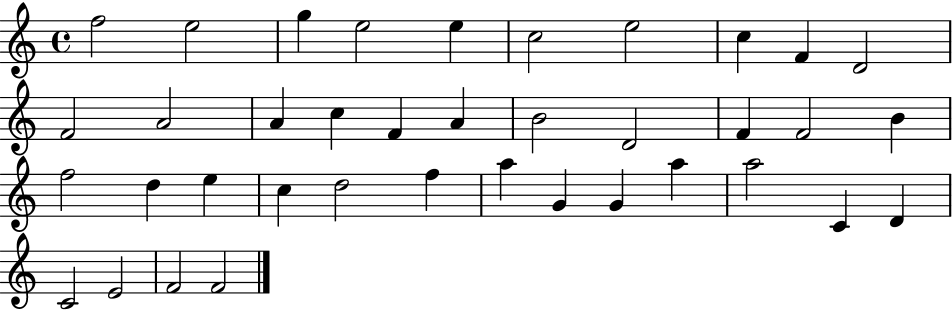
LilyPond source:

{
  \clef treble
  \time 4/4
  \defaultTimeSignature
  \key c \major
  f''2 e''2 | g''4 e''2 e''4 | c''2 e''2 | c''4 f'4 d'2 | \break f'2 a'2 | a'4 c''4 f'4 a'4 | b'2 d'2 | f'4 f'2 b'4 | \break f''2 d''4 e''4 | c''4 d''2 f''4 | a''4 g'4 g'4 a''4 | a''2 c'4 d'4 | \break c'2 e'2 | f'2 f'2 | \bar "|."
}